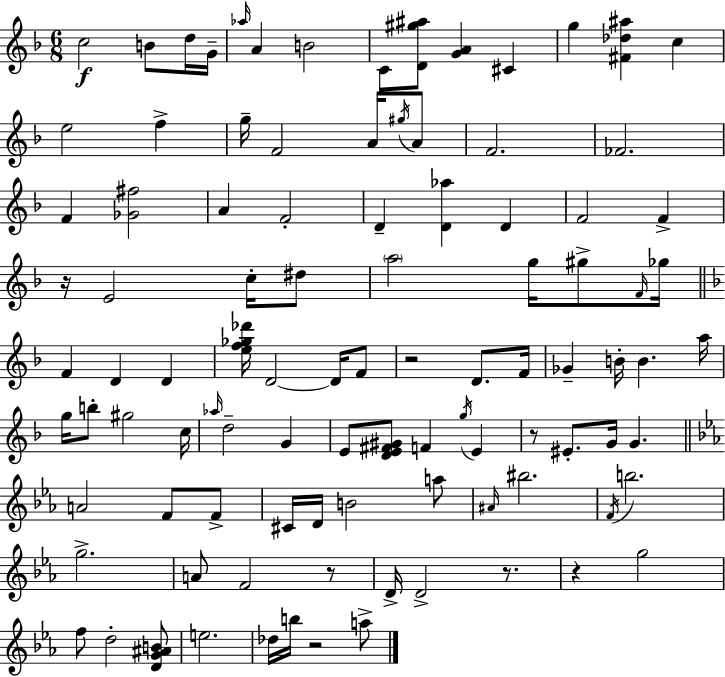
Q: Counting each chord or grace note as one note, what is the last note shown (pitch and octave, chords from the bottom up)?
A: A5